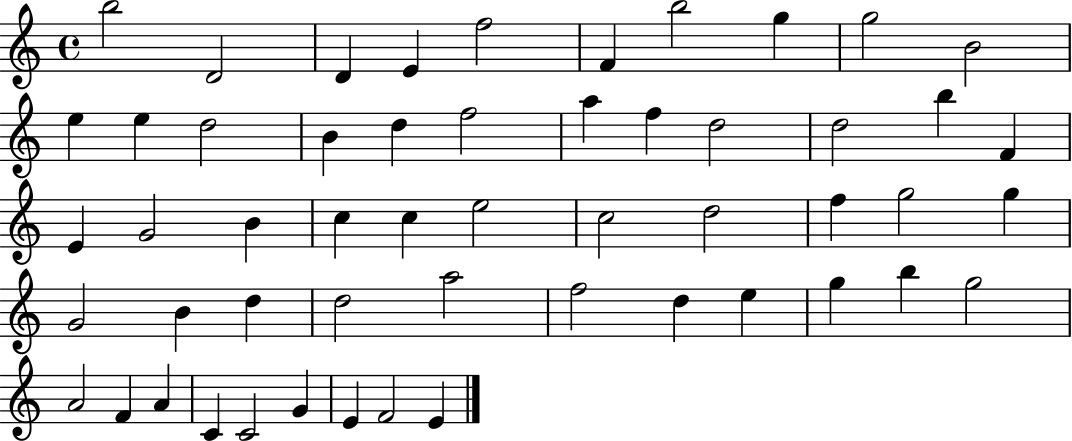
{
  \clef treble
  \time 4/4
  \defaultTimeSignature
  \key c \major
  b''2 d'2 | d'4 e'4 f''2 | f'4 b''2 g''4 | g''2 b'2 | \break e''4 e''4 d''2 | b'4 d''4 f''2 | a''4 f''4 d''2 | d''2 b''4 f'4 | \break e'4 g'2 b'4 | c''4 c''4 e''2 | c''2 d''2 | f''4 g''2 g''4 | \break g'2 b'4 d''4 | d''2 a''2 | f''2 d''4 e''4 | g''4 b''4 g''2 | \break a'2 f'4 a'4 | c'4 c'2 g'4 | e'4 f'2 e'4 | \bar "|."
}